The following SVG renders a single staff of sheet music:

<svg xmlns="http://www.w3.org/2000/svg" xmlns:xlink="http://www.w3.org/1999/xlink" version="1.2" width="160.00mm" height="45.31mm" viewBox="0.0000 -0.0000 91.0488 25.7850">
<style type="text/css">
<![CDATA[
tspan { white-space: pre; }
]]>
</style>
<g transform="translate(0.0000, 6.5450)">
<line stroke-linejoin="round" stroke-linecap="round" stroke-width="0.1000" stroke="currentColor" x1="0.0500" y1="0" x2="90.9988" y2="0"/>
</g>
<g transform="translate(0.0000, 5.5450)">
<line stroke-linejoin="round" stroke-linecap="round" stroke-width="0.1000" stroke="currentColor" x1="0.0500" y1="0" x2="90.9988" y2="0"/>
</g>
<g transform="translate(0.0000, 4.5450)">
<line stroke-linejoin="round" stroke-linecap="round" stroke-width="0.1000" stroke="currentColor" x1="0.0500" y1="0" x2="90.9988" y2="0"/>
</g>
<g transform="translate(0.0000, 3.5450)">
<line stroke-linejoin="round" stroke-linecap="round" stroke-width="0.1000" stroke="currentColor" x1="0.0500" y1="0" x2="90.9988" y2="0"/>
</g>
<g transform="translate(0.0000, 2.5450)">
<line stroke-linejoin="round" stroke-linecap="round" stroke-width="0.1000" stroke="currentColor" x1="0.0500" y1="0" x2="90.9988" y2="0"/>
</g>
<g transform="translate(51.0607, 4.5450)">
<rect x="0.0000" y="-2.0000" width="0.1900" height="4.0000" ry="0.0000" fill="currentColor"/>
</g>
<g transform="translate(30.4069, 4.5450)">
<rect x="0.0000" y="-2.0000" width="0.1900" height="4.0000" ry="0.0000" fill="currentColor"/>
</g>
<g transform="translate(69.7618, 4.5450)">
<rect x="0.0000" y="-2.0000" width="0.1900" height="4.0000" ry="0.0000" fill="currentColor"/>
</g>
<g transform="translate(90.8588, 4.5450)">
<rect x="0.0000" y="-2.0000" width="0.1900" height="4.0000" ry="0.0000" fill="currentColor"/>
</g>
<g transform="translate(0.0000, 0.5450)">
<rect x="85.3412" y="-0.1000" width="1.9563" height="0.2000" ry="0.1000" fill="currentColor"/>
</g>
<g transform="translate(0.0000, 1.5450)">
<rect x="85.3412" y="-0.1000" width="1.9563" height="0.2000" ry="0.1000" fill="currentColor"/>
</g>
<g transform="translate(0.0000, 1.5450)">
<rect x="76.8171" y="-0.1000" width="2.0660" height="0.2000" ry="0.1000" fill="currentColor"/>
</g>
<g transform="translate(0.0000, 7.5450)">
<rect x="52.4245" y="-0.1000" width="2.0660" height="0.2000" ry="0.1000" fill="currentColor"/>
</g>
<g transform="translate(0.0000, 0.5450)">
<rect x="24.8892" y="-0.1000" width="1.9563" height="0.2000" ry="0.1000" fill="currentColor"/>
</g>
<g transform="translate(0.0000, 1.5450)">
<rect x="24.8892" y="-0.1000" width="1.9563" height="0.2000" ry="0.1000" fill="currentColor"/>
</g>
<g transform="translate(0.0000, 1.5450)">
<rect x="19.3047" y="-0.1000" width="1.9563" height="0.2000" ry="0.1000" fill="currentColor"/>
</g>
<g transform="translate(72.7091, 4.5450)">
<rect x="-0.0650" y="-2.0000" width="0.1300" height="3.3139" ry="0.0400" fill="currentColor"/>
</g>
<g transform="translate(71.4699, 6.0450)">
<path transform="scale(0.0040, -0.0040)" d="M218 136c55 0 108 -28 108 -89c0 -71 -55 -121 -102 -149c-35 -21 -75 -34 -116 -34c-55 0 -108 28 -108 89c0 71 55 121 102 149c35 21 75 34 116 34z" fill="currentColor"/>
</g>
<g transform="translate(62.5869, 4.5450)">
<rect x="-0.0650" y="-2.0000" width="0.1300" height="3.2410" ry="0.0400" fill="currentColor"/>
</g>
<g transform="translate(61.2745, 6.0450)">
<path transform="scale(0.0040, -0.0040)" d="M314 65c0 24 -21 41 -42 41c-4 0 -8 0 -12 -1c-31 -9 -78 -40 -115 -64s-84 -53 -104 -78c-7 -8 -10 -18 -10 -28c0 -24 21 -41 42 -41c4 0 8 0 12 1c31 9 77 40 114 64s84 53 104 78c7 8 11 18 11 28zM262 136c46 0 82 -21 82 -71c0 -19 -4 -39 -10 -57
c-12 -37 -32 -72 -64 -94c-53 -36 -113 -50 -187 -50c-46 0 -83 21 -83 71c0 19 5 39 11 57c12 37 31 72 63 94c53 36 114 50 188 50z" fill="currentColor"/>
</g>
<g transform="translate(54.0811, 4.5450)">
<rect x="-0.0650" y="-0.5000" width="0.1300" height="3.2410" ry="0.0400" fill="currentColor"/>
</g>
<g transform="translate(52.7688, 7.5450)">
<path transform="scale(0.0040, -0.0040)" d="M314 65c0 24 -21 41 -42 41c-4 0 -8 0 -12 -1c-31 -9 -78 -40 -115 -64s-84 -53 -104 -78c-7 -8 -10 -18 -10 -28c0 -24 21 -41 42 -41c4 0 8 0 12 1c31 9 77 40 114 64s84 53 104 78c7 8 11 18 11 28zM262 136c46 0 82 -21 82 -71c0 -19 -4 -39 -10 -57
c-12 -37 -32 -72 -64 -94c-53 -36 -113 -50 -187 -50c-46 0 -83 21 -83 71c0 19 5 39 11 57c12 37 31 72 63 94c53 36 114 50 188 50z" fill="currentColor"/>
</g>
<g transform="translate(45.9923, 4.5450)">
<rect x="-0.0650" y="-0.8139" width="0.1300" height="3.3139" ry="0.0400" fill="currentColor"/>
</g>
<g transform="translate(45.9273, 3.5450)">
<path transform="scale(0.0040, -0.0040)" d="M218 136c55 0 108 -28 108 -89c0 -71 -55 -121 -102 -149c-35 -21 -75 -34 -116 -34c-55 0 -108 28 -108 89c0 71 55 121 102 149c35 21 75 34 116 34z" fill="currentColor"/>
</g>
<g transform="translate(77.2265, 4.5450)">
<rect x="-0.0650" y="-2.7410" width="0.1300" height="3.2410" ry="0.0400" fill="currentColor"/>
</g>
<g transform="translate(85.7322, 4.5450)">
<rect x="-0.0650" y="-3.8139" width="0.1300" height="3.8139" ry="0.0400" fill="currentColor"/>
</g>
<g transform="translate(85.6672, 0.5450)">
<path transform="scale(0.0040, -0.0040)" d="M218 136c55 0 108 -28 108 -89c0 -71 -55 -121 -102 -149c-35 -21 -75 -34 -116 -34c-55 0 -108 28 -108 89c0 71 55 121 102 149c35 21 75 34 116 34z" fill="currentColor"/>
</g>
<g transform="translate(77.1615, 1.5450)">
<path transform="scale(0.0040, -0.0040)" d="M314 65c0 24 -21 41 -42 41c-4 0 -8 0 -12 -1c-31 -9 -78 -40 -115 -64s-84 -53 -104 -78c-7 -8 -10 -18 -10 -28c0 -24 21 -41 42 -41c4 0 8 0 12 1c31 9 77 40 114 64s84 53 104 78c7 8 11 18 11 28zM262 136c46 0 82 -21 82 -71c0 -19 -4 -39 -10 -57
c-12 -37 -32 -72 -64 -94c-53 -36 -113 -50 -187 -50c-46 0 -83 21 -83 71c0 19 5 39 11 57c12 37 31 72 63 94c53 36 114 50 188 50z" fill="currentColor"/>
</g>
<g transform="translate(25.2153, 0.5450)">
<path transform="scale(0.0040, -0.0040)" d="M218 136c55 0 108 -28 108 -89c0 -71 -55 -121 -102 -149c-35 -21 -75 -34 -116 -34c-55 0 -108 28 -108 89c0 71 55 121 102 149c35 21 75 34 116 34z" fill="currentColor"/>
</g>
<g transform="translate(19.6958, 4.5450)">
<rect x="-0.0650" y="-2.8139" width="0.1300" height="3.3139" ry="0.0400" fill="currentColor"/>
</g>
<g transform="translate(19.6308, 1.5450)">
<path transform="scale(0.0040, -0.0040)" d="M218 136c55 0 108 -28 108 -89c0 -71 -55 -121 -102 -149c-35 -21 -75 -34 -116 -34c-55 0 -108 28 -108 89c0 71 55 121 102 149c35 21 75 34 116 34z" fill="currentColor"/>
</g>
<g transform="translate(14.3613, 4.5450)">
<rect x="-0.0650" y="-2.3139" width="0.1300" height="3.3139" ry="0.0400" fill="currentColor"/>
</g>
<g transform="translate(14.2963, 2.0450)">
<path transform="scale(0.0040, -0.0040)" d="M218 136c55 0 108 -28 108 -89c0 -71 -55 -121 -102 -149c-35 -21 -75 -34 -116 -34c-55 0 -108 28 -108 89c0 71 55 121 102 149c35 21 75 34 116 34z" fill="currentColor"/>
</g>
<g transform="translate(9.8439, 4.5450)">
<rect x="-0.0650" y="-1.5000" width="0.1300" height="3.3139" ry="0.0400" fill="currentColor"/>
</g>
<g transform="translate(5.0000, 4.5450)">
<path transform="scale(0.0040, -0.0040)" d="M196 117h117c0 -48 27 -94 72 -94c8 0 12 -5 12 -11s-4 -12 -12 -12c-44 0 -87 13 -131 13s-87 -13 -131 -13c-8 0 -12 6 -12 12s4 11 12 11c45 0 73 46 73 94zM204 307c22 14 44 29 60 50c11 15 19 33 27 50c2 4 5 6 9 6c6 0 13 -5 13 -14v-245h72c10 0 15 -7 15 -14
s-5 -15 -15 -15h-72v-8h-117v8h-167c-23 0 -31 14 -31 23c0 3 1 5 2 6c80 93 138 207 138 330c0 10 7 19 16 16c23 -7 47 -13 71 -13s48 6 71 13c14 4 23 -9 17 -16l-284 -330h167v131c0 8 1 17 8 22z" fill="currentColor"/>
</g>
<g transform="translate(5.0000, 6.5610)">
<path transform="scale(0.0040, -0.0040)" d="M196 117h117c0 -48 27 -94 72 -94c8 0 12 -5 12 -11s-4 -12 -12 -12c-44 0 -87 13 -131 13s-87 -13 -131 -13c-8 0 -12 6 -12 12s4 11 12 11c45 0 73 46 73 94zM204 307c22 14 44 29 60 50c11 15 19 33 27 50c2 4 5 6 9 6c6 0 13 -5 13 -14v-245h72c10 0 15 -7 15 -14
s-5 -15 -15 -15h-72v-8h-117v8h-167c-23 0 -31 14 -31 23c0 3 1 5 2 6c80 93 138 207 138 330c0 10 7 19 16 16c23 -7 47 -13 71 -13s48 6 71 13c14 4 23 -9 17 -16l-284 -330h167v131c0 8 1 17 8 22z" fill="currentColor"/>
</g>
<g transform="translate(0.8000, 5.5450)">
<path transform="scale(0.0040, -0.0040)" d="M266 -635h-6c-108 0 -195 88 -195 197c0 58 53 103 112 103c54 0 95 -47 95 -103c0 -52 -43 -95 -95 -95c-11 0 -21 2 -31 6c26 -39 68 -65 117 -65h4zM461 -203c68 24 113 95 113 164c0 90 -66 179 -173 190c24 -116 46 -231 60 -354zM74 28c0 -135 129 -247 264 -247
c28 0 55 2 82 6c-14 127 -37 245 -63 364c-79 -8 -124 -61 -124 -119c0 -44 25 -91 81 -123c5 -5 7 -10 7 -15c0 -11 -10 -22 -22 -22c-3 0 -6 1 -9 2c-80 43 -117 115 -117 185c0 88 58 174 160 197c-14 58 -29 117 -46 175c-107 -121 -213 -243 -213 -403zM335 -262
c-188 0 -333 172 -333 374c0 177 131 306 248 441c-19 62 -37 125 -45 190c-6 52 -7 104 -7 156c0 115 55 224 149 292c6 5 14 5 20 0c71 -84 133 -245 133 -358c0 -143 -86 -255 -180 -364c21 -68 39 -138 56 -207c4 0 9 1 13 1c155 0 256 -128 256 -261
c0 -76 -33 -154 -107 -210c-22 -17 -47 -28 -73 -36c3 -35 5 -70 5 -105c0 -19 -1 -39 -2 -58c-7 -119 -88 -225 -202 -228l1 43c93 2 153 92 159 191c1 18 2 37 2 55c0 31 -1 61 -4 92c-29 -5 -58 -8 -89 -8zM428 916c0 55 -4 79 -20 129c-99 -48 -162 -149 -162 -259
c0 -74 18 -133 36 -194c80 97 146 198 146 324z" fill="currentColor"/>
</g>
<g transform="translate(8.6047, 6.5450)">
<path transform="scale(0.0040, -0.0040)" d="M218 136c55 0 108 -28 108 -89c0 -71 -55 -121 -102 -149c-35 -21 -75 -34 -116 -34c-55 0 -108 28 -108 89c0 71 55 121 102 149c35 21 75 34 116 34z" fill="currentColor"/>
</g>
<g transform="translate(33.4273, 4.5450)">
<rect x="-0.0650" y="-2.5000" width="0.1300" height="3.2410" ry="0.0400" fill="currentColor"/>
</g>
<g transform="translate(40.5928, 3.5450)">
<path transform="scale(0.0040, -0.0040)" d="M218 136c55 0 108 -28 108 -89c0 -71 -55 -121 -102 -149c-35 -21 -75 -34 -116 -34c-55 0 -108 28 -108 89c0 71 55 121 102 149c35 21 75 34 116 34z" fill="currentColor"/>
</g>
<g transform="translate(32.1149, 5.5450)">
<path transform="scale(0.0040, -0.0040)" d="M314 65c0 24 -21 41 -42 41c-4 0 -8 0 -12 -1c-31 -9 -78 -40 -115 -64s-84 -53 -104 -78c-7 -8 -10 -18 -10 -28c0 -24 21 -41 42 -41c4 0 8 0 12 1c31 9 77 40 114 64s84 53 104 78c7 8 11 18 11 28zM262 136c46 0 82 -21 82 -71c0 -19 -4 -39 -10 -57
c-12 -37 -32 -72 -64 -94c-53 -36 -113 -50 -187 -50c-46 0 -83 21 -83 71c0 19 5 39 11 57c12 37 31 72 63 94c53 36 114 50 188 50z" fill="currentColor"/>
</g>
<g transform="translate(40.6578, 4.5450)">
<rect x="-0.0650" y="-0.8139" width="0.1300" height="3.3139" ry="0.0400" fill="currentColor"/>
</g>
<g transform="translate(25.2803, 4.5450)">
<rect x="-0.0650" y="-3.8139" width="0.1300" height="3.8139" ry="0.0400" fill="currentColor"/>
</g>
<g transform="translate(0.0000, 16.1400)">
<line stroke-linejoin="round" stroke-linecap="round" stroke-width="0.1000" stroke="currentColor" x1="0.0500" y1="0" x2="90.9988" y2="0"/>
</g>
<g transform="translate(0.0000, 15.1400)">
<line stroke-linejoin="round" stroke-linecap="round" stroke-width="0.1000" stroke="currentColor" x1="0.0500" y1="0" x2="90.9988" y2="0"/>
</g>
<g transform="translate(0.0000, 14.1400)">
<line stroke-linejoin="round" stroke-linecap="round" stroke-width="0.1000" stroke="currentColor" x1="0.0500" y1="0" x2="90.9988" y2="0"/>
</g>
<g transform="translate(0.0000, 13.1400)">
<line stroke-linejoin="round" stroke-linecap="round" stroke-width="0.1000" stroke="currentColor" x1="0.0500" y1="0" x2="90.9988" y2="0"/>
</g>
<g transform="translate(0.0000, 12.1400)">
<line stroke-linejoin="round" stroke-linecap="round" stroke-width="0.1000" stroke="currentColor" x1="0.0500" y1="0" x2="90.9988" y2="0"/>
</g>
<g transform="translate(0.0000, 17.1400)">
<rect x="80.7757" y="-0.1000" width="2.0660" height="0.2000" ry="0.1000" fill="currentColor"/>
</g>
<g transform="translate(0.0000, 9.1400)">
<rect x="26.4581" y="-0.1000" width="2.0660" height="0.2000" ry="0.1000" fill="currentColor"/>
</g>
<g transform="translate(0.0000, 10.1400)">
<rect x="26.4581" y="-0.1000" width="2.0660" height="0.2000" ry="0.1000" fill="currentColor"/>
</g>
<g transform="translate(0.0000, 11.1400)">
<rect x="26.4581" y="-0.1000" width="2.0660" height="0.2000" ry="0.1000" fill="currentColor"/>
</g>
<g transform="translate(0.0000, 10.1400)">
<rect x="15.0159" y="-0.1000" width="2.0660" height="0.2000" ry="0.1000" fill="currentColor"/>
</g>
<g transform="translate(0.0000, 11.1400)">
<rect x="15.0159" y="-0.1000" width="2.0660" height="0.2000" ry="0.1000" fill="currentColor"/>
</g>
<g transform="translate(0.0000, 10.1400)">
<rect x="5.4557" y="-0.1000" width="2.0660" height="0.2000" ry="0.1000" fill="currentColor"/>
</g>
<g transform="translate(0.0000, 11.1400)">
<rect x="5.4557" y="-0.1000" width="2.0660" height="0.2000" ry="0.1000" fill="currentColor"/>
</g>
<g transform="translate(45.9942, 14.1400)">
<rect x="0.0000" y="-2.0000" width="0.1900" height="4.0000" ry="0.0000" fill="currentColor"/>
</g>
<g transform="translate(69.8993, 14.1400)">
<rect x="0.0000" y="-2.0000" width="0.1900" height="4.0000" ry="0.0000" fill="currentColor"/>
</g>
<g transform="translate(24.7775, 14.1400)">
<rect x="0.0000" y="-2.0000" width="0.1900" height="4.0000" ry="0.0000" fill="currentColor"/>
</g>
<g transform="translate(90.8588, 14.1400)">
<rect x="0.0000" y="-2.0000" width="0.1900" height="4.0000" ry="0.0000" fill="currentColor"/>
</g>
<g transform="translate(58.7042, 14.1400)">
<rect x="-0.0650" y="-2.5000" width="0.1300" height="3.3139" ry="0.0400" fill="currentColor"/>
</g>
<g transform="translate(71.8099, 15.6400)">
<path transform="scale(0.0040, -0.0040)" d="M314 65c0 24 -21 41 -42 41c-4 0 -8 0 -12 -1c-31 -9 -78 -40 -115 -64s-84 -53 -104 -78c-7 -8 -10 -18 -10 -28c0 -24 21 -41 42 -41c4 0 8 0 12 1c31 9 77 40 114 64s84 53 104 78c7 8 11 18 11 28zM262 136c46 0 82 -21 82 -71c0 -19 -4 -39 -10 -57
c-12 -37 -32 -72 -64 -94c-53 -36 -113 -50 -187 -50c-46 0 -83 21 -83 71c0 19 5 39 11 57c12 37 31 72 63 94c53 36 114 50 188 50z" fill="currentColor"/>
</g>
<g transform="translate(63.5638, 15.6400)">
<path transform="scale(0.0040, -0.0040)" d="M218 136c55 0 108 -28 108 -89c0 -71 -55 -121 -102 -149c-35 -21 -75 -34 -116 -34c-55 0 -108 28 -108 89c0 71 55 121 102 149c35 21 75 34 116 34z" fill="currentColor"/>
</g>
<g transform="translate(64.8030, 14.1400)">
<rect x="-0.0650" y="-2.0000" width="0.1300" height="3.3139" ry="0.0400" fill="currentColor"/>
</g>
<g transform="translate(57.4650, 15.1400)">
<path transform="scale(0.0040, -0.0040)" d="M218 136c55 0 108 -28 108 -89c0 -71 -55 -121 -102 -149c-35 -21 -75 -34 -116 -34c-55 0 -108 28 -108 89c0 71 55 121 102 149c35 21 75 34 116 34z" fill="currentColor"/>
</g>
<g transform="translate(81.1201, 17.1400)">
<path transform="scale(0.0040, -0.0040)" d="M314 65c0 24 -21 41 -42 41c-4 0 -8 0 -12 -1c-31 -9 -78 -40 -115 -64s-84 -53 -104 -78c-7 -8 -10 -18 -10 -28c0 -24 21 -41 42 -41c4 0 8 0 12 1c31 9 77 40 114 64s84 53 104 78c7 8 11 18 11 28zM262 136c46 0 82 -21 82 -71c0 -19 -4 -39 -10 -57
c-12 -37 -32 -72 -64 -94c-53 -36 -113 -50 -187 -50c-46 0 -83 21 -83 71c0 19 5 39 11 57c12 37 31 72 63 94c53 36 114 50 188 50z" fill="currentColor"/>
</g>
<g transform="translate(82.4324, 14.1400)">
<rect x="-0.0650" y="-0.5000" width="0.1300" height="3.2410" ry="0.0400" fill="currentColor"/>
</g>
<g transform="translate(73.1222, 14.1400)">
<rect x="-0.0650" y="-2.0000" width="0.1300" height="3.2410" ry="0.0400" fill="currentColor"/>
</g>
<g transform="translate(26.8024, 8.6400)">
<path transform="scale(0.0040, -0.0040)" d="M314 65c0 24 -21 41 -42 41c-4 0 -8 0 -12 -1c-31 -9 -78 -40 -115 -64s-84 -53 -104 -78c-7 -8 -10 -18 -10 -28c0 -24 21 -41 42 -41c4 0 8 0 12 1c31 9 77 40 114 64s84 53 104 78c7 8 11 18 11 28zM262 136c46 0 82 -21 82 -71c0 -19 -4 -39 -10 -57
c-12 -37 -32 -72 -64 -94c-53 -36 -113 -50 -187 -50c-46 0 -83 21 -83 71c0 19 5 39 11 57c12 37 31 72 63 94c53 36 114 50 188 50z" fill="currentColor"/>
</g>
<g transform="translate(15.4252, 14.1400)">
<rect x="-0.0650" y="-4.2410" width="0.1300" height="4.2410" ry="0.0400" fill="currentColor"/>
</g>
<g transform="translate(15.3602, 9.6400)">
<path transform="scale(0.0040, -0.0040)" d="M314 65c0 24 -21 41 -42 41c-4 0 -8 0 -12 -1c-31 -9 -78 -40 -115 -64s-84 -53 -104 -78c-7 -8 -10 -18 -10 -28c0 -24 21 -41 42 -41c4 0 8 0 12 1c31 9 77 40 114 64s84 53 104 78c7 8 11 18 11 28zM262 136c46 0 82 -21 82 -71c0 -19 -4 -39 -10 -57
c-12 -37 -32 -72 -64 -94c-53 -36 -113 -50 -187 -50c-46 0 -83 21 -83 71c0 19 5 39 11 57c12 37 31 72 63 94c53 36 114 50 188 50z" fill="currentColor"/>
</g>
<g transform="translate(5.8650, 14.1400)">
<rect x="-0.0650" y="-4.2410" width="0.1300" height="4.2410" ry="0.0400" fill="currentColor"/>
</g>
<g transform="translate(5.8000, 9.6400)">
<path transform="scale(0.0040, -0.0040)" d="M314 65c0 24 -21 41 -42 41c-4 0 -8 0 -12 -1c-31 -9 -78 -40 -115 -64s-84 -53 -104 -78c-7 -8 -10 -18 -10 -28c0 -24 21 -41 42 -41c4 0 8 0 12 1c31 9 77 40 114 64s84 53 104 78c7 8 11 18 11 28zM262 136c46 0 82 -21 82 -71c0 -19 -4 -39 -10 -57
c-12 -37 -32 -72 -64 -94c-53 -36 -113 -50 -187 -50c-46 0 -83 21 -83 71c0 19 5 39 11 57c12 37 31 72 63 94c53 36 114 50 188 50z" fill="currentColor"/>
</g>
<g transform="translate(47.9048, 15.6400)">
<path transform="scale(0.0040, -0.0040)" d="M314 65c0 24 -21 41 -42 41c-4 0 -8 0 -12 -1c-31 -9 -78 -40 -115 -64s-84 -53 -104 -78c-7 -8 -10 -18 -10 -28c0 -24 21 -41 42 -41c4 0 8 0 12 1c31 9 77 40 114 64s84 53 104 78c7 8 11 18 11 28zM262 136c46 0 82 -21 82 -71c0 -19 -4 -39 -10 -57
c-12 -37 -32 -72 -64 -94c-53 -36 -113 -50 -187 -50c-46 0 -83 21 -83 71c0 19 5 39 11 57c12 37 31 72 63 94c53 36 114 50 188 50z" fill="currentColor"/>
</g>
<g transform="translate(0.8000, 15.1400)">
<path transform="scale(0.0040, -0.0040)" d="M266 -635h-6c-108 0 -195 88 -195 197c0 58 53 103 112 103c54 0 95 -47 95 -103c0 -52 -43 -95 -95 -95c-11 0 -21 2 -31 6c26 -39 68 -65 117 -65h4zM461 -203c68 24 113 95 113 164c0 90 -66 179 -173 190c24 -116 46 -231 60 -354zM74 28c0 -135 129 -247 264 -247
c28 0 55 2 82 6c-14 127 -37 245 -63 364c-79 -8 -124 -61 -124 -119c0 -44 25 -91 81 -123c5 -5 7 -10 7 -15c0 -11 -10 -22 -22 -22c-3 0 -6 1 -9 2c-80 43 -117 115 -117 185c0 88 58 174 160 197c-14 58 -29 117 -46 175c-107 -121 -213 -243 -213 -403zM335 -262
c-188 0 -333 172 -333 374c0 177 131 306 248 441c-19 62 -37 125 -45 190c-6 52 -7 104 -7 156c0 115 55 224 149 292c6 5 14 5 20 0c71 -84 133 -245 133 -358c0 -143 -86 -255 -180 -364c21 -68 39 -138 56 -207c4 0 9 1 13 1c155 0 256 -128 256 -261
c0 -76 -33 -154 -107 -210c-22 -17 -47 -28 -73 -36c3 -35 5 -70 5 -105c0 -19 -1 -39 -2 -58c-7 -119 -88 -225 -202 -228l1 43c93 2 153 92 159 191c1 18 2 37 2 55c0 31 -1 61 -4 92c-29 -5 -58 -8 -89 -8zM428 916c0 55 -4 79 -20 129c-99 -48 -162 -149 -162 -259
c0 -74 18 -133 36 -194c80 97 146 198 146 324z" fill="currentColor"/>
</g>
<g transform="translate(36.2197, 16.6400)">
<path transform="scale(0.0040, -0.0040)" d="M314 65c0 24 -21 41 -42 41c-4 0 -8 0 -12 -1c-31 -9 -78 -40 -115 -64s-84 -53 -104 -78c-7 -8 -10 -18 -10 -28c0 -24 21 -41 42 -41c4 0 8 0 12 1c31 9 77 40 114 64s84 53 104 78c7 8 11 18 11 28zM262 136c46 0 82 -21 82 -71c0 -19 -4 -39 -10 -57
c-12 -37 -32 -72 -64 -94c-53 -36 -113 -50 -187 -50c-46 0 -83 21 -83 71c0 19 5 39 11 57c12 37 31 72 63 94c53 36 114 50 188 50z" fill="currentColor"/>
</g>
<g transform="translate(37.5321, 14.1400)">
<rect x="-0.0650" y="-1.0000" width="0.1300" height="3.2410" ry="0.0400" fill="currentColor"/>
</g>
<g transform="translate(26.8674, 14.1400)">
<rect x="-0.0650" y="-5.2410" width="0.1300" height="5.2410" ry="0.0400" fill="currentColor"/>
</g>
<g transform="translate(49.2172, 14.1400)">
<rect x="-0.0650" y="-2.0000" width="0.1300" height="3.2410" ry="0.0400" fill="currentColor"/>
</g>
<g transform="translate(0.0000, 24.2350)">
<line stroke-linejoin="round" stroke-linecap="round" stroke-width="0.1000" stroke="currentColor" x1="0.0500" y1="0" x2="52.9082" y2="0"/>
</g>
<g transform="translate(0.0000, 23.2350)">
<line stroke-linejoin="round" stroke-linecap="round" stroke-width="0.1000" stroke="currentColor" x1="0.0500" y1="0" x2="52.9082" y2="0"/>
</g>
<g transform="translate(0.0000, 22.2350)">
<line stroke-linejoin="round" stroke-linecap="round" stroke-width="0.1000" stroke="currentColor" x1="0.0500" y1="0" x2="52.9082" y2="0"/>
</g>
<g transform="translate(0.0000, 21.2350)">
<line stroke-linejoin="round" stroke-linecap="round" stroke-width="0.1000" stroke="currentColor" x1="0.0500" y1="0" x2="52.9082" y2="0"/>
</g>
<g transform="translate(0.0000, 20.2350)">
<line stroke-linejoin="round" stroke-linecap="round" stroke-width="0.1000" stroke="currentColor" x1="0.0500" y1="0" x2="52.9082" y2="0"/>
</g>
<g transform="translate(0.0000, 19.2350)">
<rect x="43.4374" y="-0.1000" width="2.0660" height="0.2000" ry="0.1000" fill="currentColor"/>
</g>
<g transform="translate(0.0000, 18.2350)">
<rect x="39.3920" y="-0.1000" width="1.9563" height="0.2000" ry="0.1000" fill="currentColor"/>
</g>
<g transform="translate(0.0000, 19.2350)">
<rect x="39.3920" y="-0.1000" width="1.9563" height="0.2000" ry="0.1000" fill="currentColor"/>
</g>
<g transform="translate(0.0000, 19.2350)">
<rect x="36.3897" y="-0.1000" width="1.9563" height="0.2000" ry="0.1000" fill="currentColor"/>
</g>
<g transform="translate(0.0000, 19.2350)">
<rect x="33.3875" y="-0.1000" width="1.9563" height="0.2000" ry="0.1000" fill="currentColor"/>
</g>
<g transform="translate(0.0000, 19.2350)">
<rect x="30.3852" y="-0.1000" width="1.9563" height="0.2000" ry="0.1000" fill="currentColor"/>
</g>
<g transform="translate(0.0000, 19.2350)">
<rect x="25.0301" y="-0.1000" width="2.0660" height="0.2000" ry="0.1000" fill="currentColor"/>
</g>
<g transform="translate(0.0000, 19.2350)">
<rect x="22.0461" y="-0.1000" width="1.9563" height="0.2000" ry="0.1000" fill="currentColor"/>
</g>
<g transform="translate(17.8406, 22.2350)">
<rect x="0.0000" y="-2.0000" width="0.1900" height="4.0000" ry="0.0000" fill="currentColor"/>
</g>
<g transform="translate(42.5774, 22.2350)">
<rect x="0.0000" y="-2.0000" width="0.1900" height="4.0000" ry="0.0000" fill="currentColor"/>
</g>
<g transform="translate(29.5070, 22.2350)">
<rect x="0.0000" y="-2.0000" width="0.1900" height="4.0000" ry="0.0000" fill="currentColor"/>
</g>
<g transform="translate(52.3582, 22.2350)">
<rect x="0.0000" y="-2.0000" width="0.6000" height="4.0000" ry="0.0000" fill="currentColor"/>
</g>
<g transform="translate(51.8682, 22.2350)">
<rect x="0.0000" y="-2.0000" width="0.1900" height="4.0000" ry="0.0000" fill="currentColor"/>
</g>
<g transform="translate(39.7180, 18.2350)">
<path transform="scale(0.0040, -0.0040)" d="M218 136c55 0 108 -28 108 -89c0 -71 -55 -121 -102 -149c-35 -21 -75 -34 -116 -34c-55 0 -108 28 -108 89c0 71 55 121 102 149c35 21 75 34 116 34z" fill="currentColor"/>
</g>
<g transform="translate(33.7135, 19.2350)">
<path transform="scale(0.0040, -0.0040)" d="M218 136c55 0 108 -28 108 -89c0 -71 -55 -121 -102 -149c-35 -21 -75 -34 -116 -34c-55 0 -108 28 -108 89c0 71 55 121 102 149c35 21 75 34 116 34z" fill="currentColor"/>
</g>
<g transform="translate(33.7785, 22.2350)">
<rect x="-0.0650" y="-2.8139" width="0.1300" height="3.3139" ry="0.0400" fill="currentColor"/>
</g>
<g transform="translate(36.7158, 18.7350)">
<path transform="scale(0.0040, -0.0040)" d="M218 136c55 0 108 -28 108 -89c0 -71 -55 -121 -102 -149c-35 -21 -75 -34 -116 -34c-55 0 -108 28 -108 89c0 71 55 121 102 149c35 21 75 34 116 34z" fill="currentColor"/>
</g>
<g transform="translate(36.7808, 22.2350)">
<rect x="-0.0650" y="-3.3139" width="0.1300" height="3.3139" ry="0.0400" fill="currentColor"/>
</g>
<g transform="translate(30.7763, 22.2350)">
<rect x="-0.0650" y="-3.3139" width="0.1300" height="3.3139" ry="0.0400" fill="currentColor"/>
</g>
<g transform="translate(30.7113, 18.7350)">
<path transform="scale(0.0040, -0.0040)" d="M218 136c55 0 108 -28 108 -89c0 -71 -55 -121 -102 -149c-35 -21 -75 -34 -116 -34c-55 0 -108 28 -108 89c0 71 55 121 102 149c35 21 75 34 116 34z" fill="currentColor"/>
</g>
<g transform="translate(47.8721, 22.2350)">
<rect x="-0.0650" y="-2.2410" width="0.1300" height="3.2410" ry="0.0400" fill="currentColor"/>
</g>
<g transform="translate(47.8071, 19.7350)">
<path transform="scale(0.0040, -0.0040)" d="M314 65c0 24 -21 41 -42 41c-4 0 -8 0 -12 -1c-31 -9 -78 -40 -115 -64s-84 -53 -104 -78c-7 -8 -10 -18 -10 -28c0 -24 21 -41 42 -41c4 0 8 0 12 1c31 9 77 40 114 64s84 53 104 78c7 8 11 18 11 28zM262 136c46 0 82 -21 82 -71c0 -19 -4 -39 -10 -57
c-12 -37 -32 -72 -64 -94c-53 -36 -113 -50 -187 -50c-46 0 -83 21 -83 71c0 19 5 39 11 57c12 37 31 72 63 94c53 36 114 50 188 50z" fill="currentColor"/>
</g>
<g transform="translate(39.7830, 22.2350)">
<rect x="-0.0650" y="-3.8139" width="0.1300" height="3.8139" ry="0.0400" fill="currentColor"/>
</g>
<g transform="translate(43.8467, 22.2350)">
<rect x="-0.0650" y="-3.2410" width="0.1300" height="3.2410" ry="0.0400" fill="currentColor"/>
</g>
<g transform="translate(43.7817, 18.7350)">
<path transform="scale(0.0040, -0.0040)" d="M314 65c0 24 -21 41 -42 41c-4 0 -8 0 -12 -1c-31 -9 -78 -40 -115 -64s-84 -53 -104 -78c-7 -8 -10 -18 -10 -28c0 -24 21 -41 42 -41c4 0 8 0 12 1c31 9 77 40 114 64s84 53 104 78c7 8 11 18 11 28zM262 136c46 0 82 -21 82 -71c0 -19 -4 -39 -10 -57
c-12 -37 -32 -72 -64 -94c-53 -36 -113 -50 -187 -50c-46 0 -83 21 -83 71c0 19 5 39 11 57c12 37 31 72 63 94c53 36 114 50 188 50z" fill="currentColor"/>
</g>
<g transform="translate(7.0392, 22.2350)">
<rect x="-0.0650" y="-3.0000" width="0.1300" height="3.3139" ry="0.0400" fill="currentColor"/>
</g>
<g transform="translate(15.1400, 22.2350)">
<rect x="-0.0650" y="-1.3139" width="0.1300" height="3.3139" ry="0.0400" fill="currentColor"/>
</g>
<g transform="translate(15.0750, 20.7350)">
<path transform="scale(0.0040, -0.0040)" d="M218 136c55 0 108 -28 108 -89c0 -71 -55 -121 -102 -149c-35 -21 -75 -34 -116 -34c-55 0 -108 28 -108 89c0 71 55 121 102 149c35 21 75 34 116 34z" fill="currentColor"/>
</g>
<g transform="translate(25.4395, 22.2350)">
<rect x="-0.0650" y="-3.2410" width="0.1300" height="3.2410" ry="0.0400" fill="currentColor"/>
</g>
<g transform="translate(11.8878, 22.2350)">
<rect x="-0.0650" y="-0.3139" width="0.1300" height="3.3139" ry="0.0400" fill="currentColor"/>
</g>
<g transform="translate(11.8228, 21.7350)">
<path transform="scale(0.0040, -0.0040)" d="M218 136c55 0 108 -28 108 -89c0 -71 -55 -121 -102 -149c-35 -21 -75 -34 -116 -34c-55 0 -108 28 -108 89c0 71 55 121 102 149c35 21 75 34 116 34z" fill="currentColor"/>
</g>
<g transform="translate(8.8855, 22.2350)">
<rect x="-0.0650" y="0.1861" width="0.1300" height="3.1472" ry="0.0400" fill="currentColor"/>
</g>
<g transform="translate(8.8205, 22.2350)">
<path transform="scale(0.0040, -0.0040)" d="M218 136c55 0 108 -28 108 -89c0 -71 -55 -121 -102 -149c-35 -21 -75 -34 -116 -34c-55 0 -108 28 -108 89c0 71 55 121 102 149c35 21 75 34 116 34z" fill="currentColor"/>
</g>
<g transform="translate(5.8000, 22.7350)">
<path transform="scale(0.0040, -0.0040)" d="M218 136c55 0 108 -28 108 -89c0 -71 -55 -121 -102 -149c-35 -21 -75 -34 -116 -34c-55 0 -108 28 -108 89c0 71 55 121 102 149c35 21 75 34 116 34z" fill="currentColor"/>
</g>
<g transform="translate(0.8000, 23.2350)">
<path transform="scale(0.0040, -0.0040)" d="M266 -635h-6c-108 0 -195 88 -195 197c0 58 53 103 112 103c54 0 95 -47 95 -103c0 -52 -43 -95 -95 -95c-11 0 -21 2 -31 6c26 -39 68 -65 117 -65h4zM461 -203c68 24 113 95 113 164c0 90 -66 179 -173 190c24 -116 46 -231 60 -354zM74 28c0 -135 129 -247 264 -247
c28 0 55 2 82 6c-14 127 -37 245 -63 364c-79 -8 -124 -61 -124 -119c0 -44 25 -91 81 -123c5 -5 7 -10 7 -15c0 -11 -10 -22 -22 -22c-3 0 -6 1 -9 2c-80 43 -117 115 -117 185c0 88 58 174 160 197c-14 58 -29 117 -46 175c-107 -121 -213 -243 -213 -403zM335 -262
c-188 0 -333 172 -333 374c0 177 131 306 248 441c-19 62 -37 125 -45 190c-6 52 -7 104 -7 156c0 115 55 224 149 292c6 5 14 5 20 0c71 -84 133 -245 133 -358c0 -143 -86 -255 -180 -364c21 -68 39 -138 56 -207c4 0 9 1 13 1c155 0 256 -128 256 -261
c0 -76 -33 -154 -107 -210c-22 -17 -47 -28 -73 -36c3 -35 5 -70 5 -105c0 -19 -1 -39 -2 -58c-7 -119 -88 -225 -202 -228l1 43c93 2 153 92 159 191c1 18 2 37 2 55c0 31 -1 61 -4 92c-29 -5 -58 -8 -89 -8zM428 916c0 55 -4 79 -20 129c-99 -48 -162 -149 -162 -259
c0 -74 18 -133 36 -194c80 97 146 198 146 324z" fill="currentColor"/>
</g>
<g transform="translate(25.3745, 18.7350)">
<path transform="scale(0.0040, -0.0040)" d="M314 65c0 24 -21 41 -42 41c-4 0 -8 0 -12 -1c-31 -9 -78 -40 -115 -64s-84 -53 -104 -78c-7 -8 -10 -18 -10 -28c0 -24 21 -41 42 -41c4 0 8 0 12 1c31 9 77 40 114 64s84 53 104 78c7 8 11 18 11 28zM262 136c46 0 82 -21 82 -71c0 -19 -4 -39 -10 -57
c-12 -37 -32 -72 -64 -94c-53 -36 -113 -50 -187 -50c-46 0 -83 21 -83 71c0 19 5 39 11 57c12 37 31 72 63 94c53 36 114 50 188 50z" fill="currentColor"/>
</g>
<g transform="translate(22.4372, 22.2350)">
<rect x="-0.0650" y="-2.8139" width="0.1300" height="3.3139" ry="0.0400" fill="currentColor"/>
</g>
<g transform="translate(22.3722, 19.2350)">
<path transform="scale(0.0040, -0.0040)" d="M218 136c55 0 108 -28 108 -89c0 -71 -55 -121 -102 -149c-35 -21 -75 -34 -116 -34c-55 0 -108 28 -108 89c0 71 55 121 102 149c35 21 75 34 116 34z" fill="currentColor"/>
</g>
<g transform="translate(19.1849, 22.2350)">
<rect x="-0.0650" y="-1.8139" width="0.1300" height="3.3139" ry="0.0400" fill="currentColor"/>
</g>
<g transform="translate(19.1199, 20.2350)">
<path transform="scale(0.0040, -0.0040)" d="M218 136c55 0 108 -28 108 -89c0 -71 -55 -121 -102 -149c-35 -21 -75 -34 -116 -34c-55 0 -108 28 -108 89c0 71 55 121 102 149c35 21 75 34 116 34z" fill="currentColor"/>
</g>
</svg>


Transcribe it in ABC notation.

X:1
T:
M:4/4
L:1/8
K:C
E2 g2 a2 c'2 | G4 d2 d2 | C4 F4 | F2 a4 c'2 |
d'4 d'4 | f'4 D4 | F4 G2 F2 | F4 C4 |
A2 B2 c2 e2 | f2 a2 b4 | b2 a2 b2 c'2 | b4 g4 |]